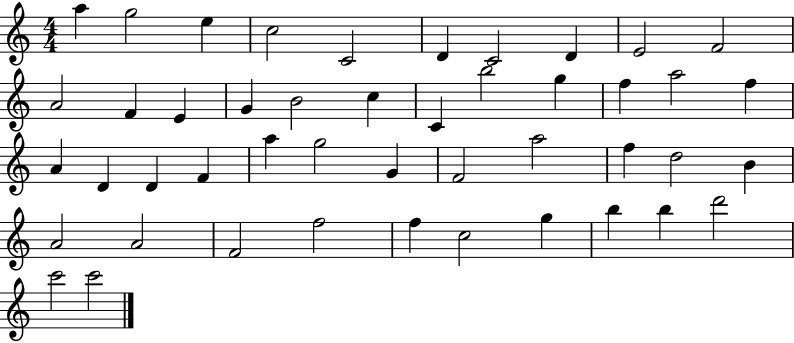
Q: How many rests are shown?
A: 0